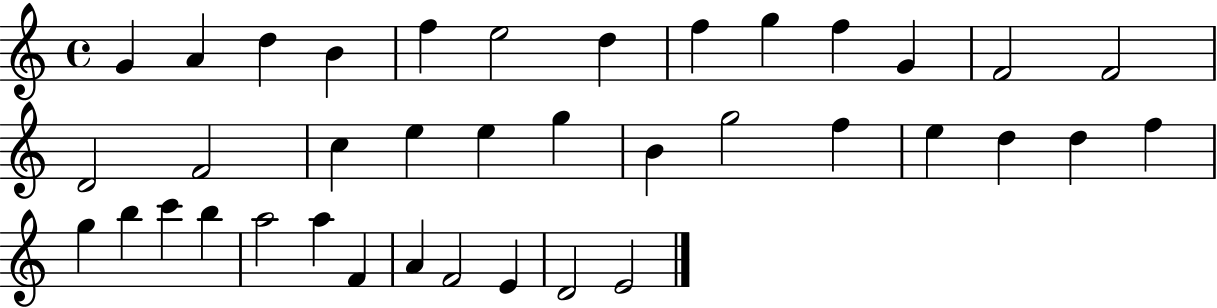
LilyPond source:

{
  \clef treble
  \time 4/4
  \defaultTimeSignature
  \key c \major
  g'4 a'4 d''4 b'4 | f''4 e''2 d''4 | f''4 g''4 f''4 g'4 | f'2 f'2 | \break d'2 f'2 | c''4 e''4 e''4 g''4 | b'4 g''2 f''4 | e''4 d''4 d''4 f''4 | \break g''4 b''4 c'''4 b''4 | a''2 a''4 f'4 | a'4 f'2 e'4 | d'2 e'2 | \break \bar "|."
}